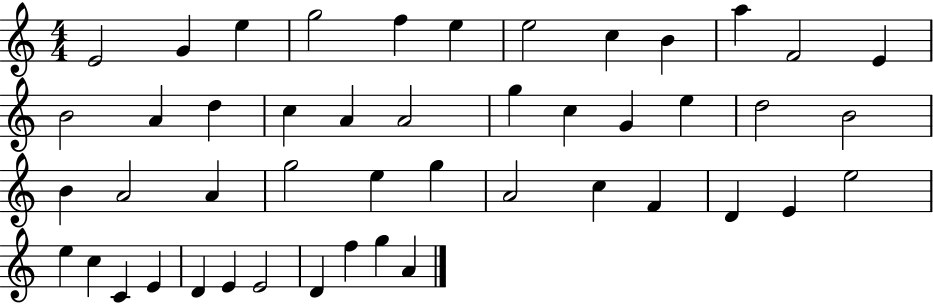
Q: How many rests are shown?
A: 0